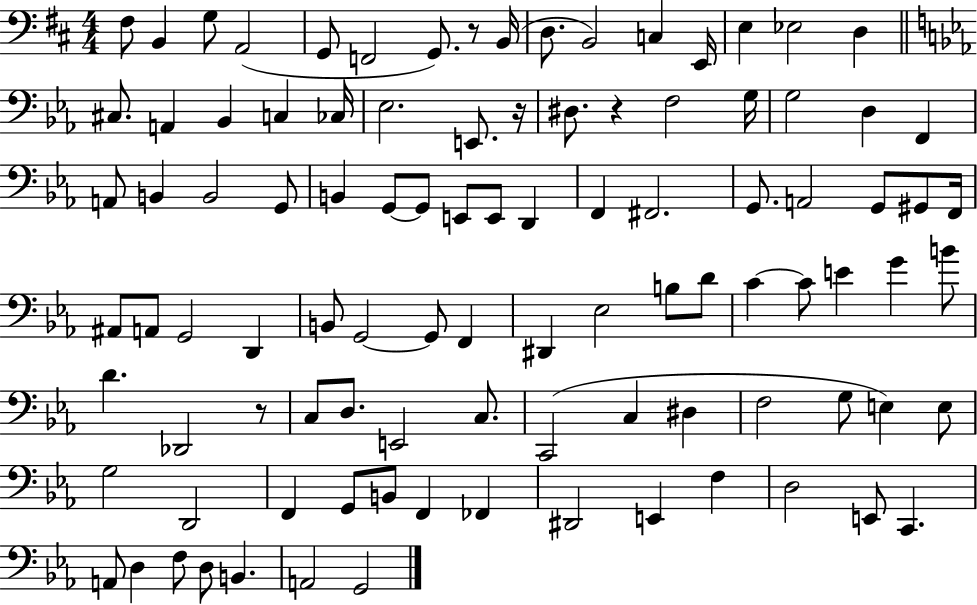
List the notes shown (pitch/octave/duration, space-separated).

F#3/e B2/q G3/e A2/h G2/e F2/h G2/e. R/e B2/s D3/e. B2/h C3/q E2/s E3/q Eb3/h D3/q C#3/e. A2/q Bb2/q C3/q Cb3/s Eb3/h. E2/e. R/s D#3/e. R/q F3/h G3/s G3/h D3/q F2/q A2/e B2/q B2/h G2/e B2/q G2/e G2/e E2/e E2/e D2/q F2/q F#2/h. G2/e. A2/h G2/e G#2/e F2/s A#2/e A2/e G2/h D2/q B2/e G2/h G2/e F2/q D#2/q Eb3/h B3/e D4/e C4/q C4/e E4/q G4/q B4/e D4/q. Db2/h R/e C3/e D3/e. E2/h C3/e. C2/h C3/q D#3/q F3/h G3/e E3/q E3/e G3/h D2/h F2/q G2/e B2/e F2/q Fb2/q D#2/h E2/q F3/q D3/h E2/e C2/q. A2/e D3/q F3/e D3/e B2/q. A2/h G2/h